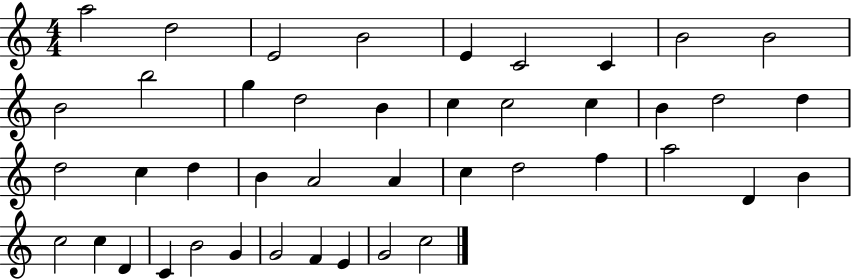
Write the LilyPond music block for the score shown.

{
  \clef treble
  \numericTimeSignature
  \time 4/4
  \key c \major
  a''2 d''2 | e'2 b'2 | e'4 c'2 c'4 | b'2 b'2 | \break b'2 b''2 | g''4 d''2 b'4 | c''4 c''2 c''4 | b'4 d''2 d''4 | \break d''2 c''4 d''4 | b'4 a'2 a'4 | c''4 d''2 f''4 | a''2 d'4 b'4 | \break c''2 c''4 d'4 | c'4 b'2 g'4 | g'2 f'4 e'4 | g'2 c''2 | \break \bar "|."
}